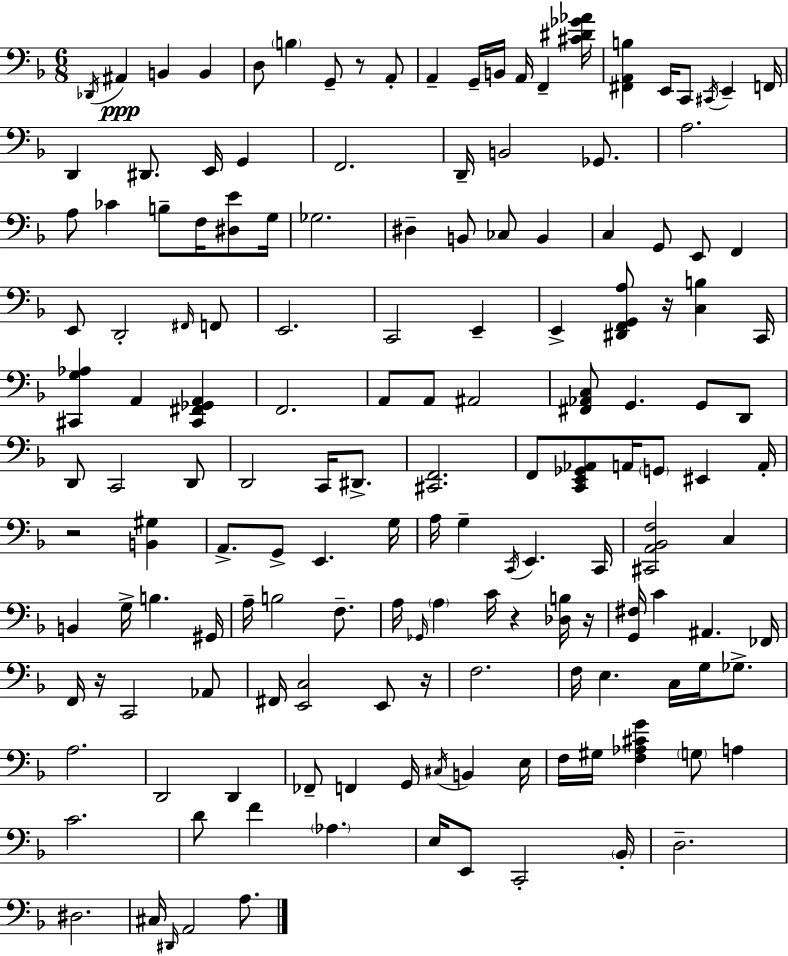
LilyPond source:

{
  \clef bass
  \numericTimeSignature
  \time 6/8
  \key f \major
  \acciaccatura { des,16 }\ppp ais,4 b,4 b,4 | d8 \parenthesize b4 g,8-- r8 a,8-. | a,4-- g,16-- b,16 a,16 f,4-- <cis' dis' ges' aes'>16 | <fis, a, b>4 e,16 c,8 \acciaccatura { cis,16 } e,4-- f,16 | \break d,4 dis,8. e,16 g,4 | f,2. | d,16-- b,2 ges,8. | a2. | \break a8 ces'4 b8-- f16 <dis e'>8 g16 | ges2. | dis4-- b,8 ces8 b,4 | c4 g,8 e,8 f,4 | \break e,8 d,2-. \grace { fis,16 } f,8 | e,2. | c,2 e,4-- | e,4-> <dis, f, g, a>8 r16 <c b>4 c,16 | \break <cis, g aes>4 a,4 <cis, fis, ges, a,>4 | f,2. | a,8 a,8 ais,2 | <fis, aes, c>8 g,4. g,8 d,8 | \break d,8 c,2 d,8 | d,2 c,16 dis,8.-> | <cis, f,>2. | f,8 <c, e, ges, aes,>8 a,16 \parenthesize g,8 eis,4 a,16-. | \break r2 <b, gis>4 | a,8.-> g,8-> e,4. g16 | a16 g4-- \acciaccatura { c,16 } e,4. c,16 | <cis, a, bes, f>2 c4 | \break b,4 g16-> b4. gis,16 | a16-- b2 f8.-- | a16 \grace { ges,16 } \parenthesize a4 c'16 r4 <des b>16 r16 | <g, fis>16 c'4 ais,4. fes,16 | \break f,16 r16 c,2 aes,8 | fis,16 <e, c>2 e,8 r16 | f2. | f16 e4. c16 g16 ges8.-> | \break a2. | d,2 d,4 | fes,8-- f,4 g,16 \acciaccatura { cis16 } b,4 e16 | f16 gis16 <f aes cis' g'>4 \parenthesize g8 a4 | \break c'2. | d'8 f'4 \parenthesize aes4. | e16 e,8 c,2-. \parenthesize bes,16-. | d2.-- | \break dis2. | cis16 \grace { dis,16 } a,2 a8. | \bar "|."
}